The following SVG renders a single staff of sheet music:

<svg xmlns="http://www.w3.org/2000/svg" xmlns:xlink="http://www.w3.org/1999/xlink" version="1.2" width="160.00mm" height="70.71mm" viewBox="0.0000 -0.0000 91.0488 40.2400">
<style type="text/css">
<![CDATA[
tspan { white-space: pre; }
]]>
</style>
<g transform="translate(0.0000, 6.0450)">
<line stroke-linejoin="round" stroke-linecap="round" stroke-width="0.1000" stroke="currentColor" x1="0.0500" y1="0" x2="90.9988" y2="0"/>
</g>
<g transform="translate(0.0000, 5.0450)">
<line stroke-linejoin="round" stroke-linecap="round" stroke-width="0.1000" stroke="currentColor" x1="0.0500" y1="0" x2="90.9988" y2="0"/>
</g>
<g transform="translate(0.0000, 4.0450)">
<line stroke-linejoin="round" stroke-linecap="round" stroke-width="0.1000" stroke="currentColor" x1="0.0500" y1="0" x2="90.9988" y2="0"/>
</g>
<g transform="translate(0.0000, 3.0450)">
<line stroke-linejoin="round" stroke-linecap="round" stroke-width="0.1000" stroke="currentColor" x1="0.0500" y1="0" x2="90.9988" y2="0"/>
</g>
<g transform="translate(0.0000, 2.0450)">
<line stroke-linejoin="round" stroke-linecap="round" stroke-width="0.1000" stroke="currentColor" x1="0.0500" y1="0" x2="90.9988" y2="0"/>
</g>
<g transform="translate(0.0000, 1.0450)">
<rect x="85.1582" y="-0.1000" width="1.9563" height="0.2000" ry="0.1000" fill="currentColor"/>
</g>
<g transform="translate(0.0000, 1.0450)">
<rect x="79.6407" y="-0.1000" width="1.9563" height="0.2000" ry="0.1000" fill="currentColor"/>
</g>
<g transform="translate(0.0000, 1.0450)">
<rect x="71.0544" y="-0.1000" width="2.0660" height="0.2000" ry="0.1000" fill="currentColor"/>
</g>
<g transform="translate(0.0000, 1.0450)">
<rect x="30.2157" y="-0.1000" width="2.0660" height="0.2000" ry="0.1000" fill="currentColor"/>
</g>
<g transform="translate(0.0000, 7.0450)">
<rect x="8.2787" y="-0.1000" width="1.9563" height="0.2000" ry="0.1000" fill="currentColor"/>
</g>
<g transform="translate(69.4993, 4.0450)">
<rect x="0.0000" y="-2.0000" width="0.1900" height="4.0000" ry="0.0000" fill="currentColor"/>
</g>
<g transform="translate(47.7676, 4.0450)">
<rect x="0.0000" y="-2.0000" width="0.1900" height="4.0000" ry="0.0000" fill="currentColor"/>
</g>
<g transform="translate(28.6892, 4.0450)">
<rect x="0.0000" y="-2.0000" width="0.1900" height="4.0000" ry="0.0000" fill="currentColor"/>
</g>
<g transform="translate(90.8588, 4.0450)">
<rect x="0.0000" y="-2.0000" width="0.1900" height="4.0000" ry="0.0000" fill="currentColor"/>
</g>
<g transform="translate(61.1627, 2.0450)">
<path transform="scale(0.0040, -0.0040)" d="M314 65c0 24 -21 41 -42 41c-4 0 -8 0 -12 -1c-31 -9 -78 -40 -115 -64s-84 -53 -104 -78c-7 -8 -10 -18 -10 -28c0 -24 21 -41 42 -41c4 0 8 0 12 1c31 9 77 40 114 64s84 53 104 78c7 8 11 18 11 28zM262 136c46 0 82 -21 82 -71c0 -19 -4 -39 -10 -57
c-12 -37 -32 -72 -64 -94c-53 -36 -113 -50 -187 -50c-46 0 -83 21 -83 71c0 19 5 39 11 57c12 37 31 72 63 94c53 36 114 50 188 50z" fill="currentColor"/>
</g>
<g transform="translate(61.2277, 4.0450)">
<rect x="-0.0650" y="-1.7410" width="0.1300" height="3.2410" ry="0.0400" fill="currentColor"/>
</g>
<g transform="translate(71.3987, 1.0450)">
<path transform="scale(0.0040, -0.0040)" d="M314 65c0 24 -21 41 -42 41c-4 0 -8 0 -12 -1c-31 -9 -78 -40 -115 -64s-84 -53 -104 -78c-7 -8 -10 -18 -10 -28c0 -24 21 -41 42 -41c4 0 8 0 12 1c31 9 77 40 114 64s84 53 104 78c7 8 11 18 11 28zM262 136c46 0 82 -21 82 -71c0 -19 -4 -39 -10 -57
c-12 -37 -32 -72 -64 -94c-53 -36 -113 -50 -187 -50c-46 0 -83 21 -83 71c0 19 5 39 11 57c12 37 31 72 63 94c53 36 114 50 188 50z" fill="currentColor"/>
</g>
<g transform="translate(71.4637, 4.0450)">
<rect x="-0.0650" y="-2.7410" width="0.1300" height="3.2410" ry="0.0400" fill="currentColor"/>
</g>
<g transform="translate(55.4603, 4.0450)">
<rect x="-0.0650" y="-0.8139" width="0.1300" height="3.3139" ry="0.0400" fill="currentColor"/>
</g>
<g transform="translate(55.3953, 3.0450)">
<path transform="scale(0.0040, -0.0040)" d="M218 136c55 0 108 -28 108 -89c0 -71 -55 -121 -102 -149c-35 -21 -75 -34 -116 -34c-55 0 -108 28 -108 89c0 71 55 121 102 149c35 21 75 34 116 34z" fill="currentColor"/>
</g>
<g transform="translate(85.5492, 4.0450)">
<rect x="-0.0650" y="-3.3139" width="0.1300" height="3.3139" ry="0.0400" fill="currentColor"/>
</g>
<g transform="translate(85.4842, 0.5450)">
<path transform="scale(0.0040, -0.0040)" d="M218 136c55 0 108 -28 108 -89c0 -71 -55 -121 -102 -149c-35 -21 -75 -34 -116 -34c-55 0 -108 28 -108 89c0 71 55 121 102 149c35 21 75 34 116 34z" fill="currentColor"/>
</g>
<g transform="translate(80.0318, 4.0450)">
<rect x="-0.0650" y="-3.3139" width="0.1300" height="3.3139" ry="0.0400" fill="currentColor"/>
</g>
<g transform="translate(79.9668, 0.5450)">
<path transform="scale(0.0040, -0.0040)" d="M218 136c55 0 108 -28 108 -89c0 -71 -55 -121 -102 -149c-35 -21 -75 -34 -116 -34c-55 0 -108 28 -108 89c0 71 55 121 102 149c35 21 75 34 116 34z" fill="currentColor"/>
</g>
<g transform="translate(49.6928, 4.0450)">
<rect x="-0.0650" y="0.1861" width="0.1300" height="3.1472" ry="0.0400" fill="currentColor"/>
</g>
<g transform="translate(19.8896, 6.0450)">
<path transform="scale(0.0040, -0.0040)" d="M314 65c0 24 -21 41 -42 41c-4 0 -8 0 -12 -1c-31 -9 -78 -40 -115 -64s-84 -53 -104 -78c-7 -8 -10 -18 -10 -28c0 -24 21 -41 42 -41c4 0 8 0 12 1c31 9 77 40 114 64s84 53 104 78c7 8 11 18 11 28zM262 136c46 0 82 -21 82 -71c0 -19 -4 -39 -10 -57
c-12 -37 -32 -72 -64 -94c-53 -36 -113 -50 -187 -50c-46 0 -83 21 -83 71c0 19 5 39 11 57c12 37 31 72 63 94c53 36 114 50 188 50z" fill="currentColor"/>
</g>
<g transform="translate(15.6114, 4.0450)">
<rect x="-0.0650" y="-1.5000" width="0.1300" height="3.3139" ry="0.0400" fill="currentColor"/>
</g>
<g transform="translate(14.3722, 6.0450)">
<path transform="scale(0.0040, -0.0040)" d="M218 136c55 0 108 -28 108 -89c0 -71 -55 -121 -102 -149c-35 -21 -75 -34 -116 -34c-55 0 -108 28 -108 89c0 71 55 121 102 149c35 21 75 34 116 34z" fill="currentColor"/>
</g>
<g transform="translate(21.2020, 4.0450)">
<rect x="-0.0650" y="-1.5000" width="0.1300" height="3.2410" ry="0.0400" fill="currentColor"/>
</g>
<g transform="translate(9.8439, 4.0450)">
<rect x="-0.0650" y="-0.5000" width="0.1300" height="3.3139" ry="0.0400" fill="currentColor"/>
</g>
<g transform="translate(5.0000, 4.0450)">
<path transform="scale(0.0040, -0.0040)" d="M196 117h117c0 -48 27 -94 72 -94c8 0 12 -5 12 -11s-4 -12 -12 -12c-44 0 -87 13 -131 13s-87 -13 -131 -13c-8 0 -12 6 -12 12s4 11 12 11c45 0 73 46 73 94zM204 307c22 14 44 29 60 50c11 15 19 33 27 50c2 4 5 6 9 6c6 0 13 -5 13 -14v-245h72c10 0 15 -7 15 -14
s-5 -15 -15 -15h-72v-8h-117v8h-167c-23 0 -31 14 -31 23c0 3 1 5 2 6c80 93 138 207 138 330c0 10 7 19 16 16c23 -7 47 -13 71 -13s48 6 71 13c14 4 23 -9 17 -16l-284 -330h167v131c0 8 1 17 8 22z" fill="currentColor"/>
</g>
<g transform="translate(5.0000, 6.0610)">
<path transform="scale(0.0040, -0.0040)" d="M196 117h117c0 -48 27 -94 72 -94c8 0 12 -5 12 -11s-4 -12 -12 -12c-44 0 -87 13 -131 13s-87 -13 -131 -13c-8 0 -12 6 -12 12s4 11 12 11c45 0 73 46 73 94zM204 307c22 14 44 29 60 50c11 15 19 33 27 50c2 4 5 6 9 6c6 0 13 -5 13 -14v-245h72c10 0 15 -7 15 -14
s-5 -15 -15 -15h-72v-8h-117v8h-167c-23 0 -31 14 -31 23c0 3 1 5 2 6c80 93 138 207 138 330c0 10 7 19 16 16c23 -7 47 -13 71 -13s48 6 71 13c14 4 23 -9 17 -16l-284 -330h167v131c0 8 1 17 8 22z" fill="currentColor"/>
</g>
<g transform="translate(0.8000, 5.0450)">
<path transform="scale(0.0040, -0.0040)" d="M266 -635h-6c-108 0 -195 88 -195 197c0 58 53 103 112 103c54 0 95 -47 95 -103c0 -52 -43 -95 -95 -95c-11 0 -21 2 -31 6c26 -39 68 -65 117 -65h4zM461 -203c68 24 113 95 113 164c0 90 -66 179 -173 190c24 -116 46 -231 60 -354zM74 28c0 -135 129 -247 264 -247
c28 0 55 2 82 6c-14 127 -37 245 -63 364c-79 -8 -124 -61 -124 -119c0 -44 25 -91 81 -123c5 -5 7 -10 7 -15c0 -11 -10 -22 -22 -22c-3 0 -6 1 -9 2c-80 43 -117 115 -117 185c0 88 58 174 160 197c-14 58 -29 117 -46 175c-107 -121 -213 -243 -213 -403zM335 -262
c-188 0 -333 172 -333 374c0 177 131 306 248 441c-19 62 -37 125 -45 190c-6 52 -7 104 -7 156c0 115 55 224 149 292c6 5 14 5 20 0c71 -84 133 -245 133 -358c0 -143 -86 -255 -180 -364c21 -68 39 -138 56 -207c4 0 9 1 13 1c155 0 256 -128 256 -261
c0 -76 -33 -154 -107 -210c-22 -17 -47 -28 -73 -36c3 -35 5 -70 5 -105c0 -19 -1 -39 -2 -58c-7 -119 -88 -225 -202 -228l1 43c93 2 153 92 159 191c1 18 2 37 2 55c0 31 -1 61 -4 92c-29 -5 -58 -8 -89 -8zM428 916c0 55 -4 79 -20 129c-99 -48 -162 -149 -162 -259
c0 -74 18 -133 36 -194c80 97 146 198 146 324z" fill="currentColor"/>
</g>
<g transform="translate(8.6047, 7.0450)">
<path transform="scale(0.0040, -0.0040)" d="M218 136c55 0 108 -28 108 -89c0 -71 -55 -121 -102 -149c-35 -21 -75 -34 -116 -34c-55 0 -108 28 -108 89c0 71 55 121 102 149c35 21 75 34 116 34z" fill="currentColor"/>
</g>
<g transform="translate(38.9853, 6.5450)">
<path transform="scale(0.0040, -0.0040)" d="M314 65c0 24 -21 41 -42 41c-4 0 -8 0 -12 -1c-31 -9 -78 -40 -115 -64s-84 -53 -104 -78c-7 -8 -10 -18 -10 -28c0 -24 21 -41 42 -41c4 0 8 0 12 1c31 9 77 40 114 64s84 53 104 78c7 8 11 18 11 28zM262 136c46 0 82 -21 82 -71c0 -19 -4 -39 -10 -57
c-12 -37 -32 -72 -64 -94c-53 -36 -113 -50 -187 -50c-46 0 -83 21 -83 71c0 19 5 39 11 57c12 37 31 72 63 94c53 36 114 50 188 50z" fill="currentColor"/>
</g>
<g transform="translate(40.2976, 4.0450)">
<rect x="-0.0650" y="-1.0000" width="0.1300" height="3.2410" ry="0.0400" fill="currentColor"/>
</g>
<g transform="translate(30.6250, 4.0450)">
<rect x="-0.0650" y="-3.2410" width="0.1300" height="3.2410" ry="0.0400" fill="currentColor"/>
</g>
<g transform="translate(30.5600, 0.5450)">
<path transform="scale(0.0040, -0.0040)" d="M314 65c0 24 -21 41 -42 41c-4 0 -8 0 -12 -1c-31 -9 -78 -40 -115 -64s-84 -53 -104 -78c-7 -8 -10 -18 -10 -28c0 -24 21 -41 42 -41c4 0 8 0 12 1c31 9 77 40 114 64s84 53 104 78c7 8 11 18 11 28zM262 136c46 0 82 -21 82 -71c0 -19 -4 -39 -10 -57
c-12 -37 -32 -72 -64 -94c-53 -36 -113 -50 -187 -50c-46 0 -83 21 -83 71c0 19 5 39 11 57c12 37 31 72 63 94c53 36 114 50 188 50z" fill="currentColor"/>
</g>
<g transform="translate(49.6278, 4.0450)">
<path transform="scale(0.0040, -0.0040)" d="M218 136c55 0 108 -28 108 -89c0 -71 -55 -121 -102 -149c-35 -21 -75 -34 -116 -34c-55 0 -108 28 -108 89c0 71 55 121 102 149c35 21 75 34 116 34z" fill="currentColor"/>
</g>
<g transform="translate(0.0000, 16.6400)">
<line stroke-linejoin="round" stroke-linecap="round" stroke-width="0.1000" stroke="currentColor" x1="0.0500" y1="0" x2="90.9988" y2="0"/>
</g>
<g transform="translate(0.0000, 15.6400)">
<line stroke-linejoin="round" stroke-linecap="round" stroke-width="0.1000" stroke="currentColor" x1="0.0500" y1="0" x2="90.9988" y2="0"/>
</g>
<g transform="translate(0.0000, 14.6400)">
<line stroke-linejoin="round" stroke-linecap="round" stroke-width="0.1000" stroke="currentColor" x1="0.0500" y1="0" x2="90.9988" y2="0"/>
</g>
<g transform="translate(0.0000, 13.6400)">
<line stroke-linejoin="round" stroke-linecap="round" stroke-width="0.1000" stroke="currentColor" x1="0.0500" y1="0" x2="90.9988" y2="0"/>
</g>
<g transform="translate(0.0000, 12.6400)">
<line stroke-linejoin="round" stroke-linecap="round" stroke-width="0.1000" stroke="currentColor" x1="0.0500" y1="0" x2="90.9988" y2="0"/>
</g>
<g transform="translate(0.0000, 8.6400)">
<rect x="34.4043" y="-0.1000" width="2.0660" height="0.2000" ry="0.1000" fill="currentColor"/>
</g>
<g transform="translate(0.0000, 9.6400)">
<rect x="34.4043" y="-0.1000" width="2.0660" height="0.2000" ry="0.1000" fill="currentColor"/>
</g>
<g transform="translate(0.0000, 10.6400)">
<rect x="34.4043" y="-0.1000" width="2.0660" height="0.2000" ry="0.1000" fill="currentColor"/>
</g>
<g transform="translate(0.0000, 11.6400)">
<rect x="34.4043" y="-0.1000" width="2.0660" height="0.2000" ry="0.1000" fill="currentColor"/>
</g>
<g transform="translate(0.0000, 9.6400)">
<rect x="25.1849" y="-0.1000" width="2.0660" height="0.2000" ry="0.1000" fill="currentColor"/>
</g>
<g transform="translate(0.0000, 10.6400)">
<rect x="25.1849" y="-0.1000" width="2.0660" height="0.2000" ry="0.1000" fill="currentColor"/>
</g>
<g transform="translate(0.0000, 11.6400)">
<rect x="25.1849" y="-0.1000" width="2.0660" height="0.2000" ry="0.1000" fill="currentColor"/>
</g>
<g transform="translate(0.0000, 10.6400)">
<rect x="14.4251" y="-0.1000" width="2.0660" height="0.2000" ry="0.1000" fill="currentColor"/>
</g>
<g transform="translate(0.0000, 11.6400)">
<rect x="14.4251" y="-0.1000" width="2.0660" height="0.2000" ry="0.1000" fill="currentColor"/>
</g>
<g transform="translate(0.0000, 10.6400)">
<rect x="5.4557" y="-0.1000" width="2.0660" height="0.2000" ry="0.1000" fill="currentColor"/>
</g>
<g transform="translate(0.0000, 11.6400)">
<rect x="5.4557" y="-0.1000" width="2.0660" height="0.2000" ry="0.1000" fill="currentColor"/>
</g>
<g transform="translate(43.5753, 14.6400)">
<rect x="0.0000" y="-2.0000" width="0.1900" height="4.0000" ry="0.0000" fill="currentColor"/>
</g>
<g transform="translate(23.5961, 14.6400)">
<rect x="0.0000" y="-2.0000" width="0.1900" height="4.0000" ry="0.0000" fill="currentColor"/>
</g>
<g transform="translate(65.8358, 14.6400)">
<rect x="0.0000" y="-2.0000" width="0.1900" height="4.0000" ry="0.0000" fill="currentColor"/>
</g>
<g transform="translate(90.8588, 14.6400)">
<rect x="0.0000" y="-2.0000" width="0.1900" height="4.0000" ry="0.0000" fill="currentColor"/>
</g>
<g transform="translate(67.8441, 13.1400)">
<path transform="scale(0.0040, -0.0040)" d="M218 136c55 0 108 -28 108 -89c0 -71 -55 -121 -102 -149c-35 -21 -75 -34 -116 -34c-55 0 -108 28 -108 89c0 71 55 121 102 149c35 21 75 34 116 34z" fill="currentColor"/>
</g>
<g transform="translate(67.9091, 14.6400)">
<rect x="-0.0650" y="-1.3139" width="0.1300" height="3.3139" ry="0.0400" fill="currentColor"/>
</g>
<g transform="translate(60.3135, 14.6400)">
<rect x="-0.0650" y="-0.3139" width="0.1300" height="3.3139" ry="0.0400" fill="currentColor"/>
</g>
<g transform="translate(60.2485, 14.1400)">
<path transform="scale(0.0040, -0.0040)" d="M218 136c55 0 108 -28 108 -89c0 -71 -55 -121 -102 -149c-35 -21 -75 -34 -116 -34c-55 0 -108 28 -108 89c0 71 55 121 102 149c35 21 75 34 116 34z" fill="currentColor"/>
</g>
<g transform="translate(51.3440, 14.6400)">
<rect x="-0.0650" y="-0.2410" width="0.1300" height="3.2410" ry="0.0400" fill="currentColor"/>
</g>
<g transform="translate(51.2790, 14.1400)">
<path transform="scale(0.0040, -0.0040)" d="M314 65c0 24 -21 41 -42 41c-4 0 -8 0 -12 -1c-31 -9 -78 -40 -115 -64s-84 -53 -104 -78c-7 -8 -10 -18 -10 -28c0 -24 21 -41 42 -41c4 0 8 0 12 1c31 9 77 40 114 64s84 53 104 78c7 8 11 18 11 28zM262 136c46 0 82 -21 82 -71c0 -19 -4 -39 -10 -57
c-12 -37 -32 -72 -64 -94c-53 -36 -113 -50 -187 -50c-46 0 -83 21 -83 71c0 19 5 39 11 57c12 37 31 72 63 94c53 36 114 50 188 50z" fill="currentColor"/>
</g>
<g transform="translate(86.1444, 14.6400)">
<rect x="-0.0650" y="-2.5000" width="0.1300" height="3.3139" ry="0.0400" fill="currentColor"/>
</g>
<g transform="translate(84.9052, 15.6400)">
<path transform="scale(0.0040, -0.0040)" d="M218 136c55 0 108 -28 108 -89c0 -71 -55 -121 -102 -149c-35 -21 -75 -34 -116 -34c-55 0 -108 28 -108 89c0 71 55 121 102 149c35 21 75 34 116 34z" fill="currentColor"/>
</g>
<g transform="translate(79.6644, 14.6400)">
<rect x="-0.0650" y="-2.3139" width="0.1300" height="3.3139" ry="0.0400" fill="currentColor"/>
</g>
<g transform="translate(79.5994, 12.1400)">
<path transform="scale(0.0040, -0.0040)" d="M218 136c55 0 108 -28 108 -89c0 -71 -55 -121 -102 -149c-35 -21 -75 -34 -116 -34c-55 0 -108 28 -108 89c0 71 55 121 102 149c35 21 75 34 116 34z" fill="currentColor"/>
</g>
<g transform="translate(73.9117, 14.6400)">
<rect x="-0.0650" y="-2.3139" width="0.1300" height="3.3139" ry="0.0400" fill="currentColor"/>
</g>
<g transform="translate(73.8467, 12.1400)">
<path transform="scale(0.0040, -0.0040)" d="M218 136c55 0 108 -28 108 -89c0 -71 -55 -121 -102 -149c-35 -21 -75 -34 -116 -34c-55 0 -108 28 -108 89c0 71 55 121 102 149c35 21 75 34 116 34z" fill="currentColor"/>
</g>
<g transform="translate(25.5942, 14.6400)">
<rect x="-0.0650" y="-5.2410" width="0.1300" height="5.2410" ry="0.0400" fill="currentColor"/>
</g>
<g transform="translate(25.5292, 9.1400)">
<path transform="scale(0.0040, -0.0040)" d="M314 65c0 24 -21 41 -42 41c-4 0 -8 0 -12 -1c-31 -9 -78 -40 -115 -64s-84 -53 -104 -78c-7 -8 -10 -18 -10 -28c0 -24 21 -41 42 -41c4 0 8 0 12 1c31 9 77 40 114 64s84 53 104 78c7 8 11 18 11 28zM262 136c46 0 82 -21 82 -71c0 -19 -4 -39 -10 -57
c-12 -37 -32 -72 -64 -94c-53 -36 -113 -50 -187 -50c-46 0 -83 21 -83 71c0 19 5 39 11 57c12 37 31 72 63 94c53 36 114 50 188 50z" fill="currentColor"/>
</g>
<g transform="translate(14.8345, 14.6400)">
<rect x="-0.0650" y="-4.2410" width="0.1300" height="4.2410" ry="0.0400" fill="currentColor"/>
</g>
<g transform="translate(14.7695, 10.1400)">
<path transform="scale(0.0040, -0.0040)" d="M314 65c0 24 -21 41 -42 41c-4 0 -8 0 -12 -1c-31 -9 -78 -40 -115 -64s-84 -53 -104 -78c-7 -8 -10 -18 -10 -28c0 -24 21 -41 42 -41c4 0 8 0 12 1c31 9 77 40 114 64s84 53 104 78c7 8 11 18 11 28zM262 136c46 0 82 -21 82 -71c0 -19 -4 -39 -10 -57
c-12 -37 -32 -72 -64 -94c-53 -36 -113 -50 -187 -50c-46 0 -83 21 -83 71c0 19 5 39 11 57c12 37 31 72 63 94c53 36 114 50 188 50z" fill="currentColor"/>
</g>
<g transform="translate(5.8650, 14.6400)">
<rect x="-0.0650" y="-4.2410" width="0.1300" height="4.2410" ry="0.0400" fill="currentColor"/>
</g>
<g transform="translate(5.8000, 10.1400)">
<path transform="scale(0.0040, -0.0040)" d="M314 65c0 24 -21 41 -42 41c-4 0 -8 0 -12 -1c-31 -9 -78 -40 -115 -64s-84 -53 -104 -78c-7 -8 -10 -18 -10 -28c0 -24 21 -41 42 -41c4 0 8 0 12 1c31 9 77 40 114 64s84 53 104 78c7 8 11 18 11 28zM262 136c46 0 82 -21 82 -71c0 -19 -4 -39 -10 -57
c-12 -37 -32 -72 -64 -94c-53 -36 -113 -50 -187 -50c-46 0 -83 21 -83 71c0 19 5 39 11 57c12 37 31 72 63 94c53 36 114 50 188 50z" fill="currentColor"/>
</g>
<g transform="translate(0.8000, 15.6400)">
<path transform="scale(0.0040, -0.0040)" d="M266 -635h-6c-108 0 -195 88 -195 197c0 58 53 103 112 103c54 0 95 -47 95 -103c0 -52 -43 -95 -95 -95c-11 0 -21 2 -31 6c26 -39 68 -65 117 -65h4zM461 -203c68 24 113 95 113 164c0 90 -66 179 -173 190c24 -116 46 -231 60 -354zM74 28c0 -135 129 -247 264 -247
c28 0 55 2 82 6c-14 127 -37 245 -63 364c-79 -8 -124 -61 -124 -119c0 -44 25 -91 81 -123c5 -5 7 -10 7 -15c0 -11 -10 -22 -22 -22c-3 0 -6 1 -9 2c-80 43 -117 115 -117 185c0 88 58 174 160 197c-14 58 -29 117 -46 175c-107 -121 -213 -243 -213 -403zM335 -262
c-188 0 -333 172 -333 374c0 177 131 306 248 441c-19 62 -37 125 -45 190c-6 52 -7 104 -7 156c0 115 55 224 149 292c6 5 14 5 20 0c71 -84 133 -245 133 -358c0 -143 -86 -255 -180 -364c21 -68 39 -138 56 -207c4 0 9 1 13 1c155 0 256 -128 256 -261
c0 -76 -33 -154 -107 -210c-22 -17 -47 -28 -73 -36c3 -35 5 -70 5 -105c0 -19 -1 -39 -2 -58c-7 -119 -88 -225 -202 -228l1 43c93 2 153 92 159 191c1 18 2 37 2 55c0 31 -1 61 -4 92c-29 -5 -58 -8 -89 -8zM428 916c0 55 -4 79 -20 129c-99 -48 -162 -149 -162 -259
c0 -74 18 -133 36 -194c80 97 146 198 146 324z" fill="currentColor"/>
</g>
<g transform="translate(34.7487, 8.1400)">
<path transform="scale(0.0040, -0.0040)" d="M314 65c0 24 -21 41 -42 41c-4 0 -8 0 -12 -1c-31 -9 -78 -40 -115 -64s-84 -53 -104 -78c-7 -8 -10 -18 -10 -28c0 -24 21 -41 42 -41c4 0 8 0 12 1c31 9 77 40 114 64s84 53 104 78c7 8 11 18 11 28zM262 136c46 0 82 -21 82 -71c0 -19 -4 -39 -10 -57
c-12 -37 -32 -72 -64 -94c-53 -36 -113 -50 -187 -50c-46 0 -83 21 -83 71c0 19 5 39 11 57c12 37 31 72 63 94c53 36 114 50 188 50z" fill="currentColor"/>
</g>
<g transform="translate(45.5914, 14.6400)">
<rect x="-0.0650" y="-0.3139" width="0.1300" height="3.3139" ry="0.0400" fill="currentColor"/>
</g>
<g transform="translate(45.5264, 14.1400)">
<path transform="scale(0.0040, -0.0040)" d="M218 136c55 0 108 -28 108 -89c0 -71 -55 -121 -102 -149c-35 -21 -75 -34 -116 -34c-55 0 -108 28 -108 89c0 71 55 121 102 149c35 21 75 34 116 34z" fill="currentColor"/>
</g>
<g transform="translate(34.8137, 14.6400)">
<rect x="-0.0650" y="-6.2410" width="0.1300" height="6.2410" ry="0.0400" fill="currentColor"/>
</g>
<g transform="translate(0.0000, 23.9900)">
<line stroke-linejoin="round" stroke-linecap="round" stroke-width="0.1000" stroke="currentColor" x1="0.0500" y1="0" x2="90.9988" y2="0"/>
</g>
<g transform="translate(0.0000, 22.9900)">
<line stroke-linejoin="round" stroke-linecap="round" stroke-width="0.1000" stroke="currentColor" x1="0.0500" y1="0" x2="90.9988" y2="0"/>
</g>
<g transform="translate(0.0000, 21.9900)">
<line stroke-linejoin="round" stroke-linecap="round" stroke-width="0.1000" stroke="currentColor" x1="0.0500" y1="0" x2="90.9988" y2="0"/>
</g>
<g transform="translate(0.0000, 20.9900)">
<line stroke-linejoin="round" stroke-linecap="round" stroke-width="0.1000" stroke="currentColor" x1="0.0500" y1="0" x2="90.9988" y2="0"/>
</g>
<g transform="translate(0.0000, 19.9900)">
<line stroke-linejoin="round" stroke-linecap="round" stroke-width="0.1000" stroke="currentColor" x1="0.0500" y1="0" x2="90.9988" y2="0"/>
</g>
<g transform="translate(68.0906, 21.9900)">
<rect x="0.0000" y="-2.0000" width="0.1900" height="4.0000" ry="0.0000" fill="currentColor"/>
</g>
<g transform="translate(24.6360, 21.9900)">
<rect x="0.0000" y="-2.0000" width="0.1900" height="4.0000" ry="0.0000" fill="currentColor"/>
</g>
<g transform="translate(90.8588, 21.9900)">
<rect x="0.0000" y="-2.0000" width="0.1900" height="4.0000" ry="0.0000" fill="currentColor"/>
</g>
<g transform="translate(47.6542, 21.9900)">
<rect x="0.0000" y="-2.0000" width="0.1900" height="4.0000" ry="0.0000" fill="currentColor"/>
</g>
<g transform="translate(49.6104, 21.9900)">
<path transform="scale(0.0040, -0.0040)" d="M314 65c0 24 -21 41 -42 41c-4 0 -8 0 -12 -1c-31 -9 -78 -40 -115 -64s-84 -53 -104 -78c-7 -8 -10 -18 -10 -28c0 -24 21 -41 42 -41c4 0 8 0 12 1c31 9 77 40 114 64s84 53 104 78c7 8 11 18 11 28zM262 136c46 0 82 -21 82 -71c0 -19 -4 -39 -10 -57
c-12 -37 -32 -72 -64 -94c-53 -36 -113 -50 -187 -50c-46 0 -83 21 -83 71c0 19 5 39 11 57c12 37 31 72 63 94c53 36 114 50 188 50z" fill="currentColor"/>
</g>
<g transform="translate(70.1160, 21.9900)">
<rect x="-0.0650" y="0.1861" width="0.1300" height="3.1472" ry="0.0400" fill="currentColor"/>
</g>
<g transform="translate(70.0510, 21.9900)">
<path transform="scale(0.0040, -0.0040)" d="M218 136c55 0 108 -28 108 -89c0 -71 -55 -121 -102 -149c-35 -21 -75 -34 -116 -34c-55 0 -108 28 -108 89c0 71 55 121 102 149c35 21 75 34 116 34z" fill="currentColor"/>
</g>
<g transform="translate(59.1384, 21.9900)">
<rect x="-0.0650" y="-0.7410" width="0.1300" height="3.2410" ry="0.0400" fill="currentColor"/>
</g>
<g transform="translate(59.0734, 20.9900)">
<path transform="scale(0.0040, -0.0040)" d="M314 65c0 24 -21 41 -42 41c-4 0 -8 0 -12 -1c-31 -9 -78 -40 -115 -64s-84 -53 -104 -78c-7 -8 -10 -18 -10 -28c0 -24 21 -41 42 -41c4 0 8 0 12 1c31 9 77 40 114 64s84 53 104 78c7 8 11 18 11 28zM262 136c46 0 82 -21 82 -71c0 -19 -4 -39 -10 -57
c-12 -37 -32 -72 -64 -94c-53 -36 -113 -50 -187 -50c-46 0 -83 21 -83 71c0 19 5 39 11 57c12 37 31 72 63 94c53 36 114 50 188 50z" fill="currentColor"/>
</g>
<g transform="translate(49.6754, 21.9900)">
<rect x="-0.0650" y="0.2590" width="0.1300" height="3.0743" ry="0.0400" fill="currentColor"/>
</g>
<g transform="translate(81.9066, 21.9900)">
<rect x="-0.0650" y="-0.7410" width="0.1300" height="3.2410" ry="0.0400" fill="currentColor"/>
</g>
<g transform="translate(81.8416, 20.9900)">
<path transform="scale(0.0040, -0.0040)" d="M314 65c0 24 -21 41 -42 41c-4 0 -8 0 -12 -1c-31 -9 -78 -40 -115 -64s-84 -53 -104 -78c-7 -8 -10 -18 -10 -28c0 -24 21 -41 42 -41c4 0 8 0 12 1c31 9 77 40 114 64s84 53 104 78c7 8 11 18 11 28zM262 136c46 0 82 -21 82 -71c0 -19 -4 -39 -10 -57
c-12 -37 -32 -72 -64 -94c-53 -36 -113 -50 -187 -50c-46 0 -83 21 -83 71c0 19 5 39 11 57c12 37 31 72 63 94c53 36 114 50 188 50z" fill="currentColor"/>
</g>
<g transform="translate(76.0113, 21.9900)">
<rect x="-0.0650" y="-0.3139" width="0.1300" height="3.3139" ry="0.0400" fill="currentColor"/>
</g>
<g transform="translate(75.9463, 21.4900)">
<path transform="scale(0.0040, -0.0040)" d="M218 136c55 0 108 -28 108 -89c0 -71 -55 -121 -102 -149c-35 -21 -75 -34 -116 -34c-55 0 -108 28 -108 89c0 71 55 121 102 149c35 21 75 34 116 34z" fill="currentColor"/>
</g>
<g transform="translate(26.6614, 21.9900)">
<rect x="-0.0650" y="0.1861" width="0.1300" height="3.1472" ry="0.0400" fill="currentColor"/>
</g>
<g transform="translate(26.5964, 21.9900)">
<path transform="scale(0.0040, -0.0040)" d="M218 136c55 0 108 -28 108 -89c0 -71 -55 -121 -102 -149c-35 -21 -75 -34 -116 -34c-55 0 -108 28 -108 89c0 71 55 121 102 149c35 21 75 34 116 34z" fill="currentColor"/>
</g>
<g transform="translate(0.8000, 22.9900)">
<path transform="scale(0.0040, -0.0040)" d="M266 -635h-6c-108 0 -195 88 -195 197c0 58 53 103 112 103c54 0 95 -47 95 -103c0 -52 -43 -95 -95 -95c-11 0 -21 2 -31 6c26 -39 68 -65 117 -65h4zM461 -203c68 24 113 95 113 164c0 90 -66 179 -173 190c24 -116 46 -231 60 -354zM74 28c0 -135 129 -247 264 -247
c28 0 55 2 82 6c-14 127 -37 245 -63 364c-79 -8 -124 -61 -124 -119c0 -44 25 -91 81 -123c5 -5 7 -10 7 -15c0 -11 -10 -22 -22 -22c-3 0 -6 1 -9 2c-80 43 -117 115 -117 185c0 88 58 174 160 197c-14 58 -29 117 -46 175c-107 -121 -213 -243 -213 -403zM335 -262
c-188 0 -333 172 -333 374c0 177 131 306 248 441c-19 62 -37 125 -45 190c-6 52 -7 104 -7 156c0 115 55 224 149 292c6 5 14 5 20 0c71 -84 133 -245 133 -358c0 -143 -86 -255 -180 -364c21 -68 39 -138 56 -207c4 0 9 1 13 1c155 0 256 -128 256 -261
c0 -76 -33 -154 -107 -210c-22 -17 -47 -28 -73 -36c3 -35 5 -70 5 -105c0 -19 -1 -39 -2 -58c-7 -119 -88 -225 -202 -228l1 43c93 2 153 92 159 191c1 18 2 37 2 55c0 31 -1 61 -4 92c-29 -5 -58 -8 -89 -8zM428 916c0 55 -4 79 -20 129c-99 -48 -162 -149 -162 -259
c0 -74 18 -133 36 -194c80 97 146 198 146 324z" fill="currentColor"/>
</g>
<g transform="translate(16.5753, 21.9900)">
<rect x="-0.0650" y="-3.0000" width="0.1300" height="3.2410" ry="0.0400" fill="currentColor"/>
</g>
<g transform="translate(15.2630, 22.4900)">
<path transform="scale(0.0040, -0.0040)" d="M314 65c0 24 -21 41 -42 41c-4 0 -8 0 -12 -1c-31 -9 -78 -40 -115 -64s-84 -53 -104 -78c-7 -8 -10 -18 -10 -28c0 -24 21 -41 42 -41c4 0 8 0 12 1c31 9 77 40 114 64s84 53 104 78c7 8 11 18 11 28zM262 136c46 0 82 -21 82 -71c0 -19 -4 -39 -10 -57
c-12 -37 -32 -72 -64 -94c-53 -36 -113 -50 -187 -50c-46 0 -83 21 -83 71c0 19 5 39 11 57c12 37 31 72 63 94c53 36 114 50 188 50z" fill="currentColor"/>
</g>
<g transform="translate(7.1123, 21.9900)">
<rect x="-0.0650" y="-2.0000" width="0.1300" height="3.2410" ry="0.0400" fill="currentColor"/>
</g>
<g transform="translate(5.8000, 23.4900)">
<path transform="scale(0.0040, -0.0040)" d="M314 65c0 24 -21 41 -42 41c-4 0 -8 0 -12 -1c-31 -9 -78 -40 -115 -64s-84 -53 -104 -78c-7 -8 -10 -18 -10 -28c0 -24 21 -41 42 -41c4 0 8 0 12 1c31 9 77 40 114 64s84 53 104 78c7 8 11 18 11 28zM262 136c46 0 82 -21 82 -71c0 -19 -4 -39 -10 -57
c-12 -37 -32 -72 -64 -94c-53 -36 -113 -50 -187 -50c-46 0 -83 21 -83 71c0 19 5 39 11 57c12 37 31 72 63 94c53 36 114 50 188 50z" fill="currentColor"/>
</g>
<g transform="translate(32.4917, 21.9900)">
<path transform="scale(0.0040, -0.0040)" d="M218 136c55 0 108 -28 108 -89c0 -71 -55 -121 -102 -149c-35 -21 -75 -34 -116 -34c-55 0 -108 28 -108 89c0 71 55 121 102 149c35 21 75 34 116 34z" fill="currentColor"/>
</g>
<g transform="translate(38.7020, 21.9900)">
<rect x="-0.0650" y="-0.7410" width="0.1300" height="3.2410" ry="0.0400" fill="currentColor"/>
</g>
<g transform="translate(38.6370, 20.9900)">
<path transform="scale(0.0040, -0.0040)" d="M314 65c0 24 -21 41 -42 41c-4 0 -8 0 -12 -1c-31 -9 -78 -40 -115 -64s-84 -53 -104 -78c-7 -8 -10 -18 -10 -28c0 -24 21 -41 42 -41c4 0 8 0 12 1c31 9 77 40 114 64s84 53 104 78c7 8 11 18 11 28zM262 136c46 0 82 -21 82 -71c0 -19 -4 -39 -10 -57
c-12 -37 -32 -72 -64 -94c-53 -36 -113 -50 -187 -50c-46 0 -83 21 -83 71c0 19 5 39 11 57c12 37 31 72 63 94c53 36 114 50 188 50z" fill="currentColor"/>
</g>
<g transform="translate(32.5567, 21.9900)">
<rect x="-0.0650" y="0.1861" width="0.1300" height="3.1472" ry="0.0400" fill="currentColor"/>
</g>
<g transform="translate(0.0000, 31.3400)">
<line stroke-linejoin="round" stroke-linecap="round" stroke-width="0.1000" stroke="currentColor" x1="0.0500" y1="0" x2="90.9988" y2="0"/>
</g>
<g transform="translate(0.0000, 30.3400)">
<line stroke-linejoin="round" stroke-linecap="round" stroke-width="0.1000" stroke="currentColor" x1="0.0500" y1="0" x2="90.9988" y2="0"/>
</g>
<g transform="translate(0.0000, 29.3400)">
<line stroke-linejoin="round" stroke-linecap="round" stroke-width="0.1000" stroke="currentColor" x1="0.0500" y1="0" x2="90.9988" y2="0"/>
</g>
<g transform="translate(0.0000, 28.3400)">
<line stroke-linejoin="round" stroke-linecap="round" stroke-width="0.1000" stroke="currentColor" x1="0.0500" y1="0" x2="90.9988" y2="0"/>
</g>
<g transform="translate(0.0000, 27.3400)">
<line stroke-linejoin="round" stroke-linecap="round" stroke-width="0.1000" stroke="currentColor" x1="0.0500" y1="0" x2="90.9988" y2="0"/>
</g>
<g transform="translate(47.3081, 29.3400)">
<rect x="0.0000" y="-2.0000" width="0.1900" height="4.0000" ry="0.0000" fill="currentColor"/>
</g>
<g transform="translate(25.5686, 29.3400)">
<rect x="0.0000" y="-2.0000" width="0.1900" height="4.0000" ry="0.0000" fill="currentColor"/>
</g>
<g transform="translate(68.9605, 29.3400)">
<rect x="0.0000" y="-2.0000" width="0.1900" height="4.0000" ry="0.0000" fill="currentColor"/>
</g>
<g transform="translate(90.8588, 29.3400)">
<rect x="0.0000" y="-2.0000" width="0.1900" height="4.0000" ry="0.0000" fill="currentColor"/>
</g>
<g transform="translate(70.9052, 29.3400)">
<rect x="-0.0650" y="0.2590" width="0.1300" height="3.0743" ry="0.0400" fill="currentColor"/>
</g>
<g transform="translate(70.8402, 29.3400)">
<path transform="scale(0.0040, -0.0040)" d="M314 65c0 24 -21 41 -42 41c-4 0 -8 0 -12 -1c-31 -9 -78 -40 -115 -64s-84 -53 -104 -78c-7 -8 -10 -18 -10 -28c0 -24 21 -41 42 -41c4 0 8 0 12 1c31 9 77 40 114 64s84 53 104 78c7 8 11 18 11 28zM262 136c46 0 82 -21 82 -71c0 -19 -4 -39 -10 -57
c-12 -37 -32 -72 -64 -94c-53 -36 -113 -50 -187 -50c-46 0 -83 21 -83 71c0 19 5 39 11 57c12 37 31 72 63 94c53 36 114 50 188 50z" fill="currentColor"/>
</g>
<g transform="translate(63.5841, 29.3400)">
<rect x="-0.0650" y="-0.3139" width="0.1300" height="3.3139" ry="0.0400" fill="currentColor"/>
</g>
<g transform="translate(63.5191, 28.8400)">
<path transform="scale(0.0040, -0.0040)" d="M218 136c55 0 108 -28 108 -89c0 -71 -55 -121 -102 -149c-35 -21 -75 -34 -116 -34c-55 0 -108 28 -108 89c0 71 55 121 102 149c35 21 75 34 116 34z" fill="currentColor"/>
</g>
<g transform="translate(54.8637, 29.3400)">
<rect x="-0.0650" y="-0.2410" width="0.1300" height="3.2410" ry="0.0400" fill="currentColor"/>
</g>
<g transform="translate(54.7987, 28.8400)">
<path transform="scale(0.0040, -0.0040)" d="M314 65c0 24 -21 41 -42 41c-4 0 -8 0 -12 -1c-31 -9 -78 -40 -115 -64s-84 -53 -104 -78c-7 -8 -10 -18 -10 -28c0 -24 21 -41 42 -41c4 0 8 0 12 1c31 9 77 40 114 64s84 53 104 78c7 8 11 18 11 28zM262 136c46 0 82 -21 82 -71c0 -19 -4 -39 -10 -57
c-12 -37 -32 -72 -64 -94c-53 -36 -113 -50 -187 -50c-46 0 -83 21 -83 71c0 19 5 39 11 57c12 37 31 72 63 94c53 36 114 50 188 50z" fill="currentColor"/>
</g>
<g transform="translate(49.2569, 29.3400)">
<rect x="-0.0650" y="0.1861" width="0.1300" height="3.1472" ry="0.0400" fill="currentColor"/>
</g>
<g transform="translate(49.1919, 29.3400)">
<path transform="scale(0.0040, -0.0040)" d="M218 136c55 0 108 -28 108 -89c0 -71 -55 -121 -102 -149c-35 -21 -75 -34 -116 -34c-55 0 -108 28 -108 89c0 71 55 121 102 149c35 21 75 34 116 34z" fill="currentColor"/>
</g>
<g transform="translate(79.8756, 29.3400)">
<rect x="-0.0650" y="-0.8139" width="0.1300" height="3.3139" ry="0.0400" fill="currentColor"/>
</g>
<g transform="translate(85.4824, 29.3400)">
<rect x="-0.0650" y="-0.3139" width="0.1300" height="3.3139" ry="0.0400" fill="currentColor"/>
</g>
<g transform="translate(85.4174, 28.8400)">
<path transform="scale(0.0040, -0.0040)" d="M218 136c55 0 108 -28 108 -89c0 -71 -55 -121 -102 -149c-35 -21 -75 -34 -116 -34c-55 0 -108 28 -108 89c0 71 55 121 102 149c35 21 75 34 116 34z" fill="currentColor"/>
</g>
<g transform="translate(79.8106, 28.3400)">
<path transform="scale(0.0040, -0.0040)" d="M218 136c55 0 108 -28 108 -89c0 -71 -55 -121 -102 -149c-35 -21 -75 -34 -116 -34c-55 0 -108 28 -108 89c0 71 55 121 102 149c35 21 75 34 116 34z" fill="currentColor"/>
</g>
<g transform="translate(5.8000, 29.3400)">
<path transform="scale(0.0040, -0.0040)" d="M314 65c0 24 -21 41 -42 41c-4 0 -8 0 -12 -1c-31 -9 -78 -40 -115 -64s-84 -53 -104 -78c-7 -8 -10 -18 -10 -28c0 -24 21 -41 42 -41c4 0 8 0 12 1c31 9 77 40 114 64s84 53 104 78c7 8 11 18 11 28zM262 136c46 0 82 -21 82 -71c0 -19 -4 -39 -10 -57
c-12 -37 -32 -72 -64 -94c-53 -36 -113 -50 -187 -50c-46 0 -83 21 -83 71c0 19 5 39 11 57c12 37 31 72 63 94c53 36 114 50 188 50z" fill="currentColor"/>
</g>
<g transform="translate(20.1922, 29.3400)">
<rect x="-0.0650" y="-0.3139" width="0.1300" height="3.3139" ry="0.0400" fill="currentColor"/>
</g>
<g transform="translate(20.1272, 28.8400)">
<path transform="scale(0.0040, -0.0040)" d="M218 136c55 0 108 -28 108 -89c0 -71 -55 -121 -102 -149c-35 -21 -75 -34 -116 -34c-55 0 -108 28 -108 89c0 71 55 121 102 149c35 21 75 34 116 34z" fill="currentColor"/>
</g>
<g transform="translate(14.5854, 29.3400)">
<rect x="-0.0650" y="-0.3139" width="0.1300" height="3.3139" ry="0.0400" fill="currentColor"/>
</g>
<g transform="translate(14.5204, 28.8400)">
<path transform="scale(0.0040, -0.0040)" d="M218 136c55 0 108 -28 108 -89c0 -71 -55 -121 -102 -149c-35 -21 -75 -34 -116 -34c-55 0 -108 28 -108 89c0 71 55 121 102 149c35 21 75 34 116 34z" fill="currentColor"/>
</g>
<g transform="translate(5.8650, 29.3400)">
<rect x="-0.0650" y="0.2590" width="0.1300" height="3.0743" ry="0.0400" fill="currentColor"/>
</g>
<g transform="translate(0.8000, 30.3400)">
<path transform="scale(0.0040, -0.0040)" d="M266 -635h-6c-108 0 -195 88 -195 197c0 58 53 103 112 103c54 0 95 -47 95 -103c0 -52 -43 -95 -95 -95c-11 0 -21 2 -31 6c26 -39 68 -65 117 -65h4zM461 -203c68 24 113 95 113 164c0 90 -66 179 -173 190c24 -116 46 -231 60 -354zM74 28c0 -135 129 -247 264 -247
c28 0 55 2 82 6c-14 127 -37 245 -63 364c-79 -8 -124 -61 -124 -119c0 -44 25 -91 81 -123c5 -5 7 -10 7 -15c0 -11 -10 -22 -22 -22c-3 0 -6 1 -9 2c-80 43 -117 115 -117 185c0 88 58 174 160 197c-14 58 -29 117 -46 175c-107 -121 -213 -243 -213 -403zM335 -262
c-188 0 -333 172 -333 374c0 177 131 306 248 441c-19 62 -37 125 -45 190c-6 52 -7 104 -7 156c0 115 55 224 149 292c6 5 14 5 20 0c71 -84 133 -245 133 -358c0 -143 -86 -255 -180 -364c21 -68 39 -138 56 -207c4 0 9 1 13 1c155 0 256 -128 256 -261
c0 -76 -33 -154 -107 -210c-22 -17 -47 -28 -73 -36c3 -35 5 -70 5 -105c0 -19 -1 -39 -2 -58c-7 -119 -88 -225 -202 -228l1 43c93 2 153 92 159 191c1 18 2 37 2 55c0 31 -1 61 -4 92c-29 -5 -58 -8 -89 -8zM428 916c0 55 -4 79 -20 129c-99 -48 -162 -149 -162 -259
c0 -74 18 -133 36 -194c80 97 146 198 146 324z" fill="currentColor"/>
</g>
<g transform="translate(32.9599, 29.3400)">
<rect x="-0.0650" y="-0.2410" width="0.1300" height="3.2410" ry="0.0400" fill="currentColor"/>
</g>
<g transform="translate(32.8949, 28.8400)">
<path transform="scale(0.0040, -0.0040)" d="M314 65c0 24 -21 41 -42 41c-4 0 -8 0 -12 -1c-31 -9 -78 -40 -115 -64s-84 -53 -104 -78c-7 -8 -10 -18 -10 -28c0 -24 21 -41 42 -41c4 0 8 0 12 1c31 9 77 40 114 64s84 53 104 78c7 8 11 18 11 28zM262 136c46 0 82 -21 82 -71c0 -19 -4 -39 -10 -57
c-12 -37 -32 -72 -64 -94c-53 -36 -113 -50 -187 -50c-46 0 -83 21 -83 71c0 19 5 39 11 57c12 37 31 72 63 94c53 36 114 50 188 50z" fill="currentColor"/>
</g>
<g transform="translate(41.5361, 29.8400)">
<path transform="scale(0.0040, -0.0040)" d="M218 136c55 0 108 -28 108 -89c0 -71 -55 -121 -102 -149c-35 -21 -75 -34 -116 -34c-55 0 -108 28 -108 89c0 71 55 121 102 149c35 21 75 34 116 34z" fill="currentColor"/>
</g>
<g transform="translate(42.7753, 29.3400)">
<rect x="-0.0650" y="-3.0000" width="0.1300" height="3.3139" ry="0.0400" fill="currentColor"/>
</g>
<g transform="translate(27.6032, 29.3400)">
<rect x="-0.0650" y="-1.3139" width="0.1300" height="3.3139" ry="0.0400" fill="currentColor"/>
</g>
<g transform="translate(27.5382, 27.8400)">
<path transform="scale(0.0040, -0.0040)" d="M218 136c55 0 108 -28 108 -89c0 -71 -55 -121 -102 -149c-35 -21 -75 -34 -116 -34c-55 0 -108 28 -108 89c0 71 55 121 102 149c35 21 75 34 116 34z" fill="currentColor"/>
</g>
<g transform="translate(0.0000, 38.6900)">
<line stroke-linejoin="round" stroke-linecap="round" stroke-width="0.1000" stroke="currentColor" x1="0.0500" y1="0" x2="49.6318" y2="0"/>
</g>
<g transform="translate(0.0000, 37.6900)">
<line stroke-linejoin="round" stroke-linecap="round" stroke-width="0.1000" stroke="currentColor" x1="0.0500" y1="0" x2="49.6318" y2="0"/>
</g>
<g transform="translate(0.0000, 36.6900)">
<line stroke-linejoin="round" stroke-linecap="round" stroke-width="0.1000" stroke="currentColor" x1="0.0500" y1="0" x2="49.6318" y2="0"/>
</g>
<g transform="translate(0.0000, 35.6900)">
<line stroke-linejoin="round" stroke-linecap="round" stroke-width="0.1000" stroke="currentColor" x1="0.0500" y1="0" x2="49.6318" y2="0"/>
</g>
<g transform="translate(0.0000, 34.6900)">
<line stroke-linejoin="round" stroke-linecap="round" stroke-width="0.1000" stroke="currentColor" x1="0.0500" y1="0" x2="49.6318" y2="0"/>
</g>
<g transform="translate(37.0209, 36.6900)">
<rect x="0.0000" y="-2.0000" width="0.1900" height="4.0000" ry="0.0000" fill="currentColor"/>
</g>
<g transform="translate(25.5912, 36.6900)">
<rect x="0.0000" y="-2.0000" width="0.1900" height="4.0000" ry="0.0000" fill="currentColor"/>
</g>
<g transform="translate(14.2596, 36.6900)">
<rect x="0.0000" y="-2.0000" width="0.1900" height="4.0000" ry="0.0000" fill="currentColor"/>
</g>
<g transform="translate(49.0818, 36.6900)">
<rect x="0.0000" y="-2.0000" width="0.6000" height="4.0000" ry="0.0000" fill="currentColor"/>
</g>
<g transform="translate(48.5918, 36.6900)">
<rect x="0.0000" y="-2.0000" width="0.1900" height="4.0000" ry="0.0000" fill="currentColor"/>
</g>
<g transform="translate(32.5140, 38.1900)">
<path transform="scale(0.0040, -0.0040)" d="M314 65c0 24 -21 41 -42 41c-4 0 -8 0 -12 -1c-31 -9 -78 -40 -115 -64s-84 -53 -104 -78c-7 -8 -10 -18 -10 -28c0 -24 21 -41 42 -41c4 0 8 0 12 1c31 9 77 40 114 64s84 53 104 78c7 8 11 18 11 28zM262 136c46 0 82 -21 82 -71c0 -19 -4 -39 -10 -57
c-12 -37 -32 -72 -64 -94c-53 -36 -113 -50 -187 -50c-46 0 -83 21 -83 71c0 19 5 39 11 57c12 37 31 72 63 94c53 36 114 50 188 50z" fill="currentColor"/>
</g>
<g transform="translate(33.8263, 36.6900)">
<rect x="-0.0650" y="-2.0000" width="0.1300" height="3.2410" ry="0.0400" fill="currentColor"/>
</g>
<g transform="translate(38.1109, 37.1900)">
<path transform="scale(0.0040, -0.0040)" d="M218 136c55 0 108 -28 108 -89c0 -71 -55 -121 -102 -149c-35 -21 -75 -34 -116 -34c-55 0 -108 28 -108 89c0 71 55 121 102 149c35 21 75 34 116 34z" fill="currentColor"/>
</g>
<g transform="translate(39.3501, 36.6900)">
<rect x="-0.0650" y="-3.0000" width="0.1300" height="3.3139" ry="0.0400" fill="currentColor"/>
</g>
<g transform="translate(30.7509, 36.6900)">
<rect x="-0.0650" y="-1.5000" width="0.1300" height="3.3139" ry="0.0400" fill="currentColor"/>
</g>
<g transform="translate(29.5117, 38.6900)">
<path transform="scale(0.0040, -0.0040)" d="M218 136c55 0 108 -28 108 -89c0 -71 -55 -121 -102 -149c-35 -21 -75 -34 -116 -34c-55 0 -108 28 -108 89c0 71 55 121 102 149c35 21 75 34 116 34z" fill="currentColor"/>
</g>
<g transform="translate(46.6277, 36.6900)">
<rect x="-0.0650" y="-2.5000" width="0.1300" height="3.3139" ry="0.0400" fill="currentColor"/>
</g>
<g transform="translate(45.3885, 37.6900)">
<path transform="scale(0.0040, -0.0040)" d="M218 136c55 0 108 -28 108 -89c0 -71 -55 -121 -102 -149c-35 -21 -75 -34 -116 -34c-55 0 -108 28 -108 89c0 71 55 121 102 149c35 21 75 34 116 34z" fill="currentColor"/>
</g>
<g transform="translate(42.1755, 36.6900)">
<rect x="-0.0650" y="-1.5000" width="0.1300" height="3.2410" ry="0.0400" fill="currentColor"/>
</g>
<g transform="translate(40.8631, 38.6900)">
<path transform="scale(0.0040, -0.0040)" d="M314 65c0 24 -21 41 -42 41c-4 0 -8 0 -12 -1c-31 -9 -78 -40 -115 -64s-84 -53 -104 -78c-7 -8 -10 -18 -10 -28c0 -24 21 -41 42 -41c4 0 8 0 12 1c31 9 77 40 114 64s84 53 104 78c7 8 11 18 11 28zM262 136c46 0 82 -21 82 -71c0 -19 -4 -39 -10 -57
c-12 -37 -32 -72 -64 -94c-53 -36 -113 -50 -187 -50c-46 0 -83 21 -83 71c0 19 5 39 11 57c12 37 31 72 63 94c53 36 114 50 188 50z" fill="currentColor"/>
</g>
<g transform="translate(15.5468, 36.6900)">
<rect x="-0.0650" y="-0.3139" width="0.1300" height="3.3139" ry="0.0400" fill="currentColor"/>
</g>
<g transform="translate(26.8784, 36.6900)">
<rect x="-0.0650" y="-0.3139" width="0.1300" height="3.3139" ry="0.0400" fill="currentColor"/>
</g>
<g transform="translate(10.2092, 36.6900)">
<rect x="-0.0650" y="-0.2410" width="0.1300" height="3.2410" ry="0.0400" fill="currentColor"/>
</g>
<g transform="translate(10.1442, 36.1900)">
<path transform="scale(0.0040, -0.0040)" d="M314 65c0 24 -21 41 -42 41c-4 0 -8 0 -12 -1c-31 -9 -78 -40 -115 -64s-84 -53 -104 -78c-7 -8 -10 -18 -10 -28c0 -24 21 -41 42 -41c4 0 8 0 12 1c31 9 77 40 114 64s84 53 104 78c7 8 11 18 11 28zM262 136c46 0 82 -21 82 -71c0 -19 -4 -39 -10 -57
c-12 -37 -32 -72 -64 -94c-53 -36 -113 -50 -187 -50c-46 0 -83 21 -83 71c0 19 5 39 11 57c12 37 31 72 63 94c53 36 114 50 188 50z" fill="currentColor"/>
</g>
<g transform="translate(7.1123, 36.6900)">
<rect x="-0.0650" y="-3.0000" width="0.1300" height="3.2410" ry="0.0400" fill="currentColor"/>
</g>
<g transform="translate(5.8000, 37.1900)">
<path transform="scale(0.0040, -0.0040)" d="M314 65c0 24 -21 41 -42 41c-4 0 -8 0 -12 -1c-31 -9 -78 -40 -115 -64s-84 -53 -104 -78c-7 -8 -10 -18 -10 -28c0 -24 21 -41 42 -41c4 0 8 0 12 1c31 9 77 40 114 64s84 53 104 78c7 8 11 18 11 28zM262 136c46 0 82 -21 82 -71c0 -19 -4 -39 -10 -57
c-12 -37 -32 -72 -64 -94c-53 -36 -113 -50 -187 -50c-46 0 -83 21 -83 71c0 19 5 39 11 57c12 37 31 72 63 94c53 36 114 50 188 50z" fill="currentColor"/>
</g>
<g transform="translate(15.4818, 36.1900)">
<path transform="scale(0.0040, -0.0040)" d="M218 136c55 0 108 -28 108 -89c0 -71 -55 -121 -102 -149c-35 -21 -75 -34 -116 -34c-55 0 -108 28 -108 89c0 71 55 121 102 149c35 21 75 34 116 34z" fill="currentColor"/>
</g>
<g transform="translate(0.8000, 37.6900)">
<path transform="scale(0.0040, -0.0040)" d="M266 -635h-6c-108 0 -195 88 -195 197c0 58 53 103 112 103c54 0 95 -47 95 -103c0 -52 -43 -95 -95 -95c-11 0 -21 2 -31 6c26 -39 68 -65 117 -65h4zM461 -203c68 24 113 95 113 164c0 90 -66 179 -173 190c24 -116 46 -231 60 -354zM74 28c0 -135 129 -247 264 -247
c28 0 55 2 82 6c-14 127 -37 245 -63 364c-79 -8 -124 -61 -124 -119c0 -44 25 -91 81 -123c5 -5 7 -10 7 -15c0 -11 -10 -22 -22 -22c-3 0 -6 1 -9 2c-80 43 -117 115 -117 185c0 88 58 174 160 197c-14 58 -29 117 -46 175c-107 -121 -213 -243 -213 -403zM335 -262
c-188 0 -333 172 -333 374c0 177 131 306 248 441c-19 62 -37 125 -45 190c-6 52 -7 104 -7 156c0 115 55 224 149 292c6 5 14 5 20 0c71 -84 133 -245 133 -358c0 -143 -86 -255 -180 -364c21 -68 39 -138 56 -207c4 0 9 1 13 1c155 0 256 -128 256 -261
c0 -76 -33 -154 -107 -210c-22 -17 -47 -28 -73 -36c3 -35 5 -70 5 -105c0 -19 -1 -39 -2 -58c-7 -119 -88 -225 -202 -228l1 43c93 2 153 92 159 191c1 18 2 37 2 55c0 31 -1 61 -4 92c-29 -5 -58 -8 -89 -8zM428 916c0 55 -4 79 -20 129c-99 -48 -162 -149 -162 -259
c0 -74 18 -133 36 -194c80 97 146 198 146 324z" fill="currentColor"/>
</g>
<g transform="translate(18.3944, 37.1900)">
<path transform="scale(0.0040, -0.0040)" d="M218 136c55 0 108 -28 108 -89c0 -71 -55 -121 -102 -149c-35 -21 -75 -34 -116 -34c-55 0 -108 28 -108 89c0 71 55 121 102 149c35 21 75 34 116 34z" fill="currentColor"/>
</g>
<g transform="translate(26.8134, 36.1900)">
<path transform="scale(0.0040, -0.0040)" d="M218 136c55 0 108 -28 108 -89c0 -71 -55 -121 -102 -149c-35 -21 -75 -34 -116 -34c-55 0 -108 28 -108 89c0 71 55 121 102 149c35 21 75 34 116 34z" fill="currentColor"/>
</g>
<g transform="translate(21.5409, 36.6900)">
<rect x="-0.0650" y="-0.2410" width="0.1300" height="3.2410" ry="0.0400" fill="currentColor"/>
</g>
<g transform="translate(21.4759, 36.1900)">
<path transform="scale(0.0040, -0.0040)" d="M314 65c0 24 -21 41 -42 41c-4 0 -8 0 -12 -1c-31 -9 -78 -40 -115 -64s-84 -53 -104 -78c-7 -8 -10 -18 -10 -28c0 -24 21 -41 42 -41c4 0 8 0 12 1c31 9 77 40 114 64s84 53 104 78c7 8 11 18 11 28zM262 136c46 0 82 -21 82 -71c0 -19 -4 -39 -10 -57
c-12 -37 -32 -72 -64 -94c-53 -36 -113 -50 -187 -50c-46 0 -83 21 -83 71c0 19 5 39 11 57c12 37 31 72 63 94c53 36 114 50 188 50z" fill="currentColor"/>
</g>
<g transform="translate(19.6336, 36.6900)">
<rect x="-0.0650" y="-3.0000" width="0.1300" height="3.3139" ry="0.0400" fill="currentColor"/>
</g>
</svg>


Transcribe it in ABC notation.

X:1
T:
M:4/4
L:1/8
K:C
C2 E2 E4 | b4 D4 | B2 d2 f4 | a4 b2 b2 |
d'4 d'4 | f'4 a'4 | c2 c4 c2 | e2 g2 g2 G2 |
F4 A4 | B2 B2 d4 | B4 d4 | B2 c2 d4 |
B4 c2 c2 | e2 c4 A2 | B2 c4 c2 | B4 d2 c2 |
A4 c4 | c2 A2 c4 | c2 E2 F4 | A2 E4 G2 |]